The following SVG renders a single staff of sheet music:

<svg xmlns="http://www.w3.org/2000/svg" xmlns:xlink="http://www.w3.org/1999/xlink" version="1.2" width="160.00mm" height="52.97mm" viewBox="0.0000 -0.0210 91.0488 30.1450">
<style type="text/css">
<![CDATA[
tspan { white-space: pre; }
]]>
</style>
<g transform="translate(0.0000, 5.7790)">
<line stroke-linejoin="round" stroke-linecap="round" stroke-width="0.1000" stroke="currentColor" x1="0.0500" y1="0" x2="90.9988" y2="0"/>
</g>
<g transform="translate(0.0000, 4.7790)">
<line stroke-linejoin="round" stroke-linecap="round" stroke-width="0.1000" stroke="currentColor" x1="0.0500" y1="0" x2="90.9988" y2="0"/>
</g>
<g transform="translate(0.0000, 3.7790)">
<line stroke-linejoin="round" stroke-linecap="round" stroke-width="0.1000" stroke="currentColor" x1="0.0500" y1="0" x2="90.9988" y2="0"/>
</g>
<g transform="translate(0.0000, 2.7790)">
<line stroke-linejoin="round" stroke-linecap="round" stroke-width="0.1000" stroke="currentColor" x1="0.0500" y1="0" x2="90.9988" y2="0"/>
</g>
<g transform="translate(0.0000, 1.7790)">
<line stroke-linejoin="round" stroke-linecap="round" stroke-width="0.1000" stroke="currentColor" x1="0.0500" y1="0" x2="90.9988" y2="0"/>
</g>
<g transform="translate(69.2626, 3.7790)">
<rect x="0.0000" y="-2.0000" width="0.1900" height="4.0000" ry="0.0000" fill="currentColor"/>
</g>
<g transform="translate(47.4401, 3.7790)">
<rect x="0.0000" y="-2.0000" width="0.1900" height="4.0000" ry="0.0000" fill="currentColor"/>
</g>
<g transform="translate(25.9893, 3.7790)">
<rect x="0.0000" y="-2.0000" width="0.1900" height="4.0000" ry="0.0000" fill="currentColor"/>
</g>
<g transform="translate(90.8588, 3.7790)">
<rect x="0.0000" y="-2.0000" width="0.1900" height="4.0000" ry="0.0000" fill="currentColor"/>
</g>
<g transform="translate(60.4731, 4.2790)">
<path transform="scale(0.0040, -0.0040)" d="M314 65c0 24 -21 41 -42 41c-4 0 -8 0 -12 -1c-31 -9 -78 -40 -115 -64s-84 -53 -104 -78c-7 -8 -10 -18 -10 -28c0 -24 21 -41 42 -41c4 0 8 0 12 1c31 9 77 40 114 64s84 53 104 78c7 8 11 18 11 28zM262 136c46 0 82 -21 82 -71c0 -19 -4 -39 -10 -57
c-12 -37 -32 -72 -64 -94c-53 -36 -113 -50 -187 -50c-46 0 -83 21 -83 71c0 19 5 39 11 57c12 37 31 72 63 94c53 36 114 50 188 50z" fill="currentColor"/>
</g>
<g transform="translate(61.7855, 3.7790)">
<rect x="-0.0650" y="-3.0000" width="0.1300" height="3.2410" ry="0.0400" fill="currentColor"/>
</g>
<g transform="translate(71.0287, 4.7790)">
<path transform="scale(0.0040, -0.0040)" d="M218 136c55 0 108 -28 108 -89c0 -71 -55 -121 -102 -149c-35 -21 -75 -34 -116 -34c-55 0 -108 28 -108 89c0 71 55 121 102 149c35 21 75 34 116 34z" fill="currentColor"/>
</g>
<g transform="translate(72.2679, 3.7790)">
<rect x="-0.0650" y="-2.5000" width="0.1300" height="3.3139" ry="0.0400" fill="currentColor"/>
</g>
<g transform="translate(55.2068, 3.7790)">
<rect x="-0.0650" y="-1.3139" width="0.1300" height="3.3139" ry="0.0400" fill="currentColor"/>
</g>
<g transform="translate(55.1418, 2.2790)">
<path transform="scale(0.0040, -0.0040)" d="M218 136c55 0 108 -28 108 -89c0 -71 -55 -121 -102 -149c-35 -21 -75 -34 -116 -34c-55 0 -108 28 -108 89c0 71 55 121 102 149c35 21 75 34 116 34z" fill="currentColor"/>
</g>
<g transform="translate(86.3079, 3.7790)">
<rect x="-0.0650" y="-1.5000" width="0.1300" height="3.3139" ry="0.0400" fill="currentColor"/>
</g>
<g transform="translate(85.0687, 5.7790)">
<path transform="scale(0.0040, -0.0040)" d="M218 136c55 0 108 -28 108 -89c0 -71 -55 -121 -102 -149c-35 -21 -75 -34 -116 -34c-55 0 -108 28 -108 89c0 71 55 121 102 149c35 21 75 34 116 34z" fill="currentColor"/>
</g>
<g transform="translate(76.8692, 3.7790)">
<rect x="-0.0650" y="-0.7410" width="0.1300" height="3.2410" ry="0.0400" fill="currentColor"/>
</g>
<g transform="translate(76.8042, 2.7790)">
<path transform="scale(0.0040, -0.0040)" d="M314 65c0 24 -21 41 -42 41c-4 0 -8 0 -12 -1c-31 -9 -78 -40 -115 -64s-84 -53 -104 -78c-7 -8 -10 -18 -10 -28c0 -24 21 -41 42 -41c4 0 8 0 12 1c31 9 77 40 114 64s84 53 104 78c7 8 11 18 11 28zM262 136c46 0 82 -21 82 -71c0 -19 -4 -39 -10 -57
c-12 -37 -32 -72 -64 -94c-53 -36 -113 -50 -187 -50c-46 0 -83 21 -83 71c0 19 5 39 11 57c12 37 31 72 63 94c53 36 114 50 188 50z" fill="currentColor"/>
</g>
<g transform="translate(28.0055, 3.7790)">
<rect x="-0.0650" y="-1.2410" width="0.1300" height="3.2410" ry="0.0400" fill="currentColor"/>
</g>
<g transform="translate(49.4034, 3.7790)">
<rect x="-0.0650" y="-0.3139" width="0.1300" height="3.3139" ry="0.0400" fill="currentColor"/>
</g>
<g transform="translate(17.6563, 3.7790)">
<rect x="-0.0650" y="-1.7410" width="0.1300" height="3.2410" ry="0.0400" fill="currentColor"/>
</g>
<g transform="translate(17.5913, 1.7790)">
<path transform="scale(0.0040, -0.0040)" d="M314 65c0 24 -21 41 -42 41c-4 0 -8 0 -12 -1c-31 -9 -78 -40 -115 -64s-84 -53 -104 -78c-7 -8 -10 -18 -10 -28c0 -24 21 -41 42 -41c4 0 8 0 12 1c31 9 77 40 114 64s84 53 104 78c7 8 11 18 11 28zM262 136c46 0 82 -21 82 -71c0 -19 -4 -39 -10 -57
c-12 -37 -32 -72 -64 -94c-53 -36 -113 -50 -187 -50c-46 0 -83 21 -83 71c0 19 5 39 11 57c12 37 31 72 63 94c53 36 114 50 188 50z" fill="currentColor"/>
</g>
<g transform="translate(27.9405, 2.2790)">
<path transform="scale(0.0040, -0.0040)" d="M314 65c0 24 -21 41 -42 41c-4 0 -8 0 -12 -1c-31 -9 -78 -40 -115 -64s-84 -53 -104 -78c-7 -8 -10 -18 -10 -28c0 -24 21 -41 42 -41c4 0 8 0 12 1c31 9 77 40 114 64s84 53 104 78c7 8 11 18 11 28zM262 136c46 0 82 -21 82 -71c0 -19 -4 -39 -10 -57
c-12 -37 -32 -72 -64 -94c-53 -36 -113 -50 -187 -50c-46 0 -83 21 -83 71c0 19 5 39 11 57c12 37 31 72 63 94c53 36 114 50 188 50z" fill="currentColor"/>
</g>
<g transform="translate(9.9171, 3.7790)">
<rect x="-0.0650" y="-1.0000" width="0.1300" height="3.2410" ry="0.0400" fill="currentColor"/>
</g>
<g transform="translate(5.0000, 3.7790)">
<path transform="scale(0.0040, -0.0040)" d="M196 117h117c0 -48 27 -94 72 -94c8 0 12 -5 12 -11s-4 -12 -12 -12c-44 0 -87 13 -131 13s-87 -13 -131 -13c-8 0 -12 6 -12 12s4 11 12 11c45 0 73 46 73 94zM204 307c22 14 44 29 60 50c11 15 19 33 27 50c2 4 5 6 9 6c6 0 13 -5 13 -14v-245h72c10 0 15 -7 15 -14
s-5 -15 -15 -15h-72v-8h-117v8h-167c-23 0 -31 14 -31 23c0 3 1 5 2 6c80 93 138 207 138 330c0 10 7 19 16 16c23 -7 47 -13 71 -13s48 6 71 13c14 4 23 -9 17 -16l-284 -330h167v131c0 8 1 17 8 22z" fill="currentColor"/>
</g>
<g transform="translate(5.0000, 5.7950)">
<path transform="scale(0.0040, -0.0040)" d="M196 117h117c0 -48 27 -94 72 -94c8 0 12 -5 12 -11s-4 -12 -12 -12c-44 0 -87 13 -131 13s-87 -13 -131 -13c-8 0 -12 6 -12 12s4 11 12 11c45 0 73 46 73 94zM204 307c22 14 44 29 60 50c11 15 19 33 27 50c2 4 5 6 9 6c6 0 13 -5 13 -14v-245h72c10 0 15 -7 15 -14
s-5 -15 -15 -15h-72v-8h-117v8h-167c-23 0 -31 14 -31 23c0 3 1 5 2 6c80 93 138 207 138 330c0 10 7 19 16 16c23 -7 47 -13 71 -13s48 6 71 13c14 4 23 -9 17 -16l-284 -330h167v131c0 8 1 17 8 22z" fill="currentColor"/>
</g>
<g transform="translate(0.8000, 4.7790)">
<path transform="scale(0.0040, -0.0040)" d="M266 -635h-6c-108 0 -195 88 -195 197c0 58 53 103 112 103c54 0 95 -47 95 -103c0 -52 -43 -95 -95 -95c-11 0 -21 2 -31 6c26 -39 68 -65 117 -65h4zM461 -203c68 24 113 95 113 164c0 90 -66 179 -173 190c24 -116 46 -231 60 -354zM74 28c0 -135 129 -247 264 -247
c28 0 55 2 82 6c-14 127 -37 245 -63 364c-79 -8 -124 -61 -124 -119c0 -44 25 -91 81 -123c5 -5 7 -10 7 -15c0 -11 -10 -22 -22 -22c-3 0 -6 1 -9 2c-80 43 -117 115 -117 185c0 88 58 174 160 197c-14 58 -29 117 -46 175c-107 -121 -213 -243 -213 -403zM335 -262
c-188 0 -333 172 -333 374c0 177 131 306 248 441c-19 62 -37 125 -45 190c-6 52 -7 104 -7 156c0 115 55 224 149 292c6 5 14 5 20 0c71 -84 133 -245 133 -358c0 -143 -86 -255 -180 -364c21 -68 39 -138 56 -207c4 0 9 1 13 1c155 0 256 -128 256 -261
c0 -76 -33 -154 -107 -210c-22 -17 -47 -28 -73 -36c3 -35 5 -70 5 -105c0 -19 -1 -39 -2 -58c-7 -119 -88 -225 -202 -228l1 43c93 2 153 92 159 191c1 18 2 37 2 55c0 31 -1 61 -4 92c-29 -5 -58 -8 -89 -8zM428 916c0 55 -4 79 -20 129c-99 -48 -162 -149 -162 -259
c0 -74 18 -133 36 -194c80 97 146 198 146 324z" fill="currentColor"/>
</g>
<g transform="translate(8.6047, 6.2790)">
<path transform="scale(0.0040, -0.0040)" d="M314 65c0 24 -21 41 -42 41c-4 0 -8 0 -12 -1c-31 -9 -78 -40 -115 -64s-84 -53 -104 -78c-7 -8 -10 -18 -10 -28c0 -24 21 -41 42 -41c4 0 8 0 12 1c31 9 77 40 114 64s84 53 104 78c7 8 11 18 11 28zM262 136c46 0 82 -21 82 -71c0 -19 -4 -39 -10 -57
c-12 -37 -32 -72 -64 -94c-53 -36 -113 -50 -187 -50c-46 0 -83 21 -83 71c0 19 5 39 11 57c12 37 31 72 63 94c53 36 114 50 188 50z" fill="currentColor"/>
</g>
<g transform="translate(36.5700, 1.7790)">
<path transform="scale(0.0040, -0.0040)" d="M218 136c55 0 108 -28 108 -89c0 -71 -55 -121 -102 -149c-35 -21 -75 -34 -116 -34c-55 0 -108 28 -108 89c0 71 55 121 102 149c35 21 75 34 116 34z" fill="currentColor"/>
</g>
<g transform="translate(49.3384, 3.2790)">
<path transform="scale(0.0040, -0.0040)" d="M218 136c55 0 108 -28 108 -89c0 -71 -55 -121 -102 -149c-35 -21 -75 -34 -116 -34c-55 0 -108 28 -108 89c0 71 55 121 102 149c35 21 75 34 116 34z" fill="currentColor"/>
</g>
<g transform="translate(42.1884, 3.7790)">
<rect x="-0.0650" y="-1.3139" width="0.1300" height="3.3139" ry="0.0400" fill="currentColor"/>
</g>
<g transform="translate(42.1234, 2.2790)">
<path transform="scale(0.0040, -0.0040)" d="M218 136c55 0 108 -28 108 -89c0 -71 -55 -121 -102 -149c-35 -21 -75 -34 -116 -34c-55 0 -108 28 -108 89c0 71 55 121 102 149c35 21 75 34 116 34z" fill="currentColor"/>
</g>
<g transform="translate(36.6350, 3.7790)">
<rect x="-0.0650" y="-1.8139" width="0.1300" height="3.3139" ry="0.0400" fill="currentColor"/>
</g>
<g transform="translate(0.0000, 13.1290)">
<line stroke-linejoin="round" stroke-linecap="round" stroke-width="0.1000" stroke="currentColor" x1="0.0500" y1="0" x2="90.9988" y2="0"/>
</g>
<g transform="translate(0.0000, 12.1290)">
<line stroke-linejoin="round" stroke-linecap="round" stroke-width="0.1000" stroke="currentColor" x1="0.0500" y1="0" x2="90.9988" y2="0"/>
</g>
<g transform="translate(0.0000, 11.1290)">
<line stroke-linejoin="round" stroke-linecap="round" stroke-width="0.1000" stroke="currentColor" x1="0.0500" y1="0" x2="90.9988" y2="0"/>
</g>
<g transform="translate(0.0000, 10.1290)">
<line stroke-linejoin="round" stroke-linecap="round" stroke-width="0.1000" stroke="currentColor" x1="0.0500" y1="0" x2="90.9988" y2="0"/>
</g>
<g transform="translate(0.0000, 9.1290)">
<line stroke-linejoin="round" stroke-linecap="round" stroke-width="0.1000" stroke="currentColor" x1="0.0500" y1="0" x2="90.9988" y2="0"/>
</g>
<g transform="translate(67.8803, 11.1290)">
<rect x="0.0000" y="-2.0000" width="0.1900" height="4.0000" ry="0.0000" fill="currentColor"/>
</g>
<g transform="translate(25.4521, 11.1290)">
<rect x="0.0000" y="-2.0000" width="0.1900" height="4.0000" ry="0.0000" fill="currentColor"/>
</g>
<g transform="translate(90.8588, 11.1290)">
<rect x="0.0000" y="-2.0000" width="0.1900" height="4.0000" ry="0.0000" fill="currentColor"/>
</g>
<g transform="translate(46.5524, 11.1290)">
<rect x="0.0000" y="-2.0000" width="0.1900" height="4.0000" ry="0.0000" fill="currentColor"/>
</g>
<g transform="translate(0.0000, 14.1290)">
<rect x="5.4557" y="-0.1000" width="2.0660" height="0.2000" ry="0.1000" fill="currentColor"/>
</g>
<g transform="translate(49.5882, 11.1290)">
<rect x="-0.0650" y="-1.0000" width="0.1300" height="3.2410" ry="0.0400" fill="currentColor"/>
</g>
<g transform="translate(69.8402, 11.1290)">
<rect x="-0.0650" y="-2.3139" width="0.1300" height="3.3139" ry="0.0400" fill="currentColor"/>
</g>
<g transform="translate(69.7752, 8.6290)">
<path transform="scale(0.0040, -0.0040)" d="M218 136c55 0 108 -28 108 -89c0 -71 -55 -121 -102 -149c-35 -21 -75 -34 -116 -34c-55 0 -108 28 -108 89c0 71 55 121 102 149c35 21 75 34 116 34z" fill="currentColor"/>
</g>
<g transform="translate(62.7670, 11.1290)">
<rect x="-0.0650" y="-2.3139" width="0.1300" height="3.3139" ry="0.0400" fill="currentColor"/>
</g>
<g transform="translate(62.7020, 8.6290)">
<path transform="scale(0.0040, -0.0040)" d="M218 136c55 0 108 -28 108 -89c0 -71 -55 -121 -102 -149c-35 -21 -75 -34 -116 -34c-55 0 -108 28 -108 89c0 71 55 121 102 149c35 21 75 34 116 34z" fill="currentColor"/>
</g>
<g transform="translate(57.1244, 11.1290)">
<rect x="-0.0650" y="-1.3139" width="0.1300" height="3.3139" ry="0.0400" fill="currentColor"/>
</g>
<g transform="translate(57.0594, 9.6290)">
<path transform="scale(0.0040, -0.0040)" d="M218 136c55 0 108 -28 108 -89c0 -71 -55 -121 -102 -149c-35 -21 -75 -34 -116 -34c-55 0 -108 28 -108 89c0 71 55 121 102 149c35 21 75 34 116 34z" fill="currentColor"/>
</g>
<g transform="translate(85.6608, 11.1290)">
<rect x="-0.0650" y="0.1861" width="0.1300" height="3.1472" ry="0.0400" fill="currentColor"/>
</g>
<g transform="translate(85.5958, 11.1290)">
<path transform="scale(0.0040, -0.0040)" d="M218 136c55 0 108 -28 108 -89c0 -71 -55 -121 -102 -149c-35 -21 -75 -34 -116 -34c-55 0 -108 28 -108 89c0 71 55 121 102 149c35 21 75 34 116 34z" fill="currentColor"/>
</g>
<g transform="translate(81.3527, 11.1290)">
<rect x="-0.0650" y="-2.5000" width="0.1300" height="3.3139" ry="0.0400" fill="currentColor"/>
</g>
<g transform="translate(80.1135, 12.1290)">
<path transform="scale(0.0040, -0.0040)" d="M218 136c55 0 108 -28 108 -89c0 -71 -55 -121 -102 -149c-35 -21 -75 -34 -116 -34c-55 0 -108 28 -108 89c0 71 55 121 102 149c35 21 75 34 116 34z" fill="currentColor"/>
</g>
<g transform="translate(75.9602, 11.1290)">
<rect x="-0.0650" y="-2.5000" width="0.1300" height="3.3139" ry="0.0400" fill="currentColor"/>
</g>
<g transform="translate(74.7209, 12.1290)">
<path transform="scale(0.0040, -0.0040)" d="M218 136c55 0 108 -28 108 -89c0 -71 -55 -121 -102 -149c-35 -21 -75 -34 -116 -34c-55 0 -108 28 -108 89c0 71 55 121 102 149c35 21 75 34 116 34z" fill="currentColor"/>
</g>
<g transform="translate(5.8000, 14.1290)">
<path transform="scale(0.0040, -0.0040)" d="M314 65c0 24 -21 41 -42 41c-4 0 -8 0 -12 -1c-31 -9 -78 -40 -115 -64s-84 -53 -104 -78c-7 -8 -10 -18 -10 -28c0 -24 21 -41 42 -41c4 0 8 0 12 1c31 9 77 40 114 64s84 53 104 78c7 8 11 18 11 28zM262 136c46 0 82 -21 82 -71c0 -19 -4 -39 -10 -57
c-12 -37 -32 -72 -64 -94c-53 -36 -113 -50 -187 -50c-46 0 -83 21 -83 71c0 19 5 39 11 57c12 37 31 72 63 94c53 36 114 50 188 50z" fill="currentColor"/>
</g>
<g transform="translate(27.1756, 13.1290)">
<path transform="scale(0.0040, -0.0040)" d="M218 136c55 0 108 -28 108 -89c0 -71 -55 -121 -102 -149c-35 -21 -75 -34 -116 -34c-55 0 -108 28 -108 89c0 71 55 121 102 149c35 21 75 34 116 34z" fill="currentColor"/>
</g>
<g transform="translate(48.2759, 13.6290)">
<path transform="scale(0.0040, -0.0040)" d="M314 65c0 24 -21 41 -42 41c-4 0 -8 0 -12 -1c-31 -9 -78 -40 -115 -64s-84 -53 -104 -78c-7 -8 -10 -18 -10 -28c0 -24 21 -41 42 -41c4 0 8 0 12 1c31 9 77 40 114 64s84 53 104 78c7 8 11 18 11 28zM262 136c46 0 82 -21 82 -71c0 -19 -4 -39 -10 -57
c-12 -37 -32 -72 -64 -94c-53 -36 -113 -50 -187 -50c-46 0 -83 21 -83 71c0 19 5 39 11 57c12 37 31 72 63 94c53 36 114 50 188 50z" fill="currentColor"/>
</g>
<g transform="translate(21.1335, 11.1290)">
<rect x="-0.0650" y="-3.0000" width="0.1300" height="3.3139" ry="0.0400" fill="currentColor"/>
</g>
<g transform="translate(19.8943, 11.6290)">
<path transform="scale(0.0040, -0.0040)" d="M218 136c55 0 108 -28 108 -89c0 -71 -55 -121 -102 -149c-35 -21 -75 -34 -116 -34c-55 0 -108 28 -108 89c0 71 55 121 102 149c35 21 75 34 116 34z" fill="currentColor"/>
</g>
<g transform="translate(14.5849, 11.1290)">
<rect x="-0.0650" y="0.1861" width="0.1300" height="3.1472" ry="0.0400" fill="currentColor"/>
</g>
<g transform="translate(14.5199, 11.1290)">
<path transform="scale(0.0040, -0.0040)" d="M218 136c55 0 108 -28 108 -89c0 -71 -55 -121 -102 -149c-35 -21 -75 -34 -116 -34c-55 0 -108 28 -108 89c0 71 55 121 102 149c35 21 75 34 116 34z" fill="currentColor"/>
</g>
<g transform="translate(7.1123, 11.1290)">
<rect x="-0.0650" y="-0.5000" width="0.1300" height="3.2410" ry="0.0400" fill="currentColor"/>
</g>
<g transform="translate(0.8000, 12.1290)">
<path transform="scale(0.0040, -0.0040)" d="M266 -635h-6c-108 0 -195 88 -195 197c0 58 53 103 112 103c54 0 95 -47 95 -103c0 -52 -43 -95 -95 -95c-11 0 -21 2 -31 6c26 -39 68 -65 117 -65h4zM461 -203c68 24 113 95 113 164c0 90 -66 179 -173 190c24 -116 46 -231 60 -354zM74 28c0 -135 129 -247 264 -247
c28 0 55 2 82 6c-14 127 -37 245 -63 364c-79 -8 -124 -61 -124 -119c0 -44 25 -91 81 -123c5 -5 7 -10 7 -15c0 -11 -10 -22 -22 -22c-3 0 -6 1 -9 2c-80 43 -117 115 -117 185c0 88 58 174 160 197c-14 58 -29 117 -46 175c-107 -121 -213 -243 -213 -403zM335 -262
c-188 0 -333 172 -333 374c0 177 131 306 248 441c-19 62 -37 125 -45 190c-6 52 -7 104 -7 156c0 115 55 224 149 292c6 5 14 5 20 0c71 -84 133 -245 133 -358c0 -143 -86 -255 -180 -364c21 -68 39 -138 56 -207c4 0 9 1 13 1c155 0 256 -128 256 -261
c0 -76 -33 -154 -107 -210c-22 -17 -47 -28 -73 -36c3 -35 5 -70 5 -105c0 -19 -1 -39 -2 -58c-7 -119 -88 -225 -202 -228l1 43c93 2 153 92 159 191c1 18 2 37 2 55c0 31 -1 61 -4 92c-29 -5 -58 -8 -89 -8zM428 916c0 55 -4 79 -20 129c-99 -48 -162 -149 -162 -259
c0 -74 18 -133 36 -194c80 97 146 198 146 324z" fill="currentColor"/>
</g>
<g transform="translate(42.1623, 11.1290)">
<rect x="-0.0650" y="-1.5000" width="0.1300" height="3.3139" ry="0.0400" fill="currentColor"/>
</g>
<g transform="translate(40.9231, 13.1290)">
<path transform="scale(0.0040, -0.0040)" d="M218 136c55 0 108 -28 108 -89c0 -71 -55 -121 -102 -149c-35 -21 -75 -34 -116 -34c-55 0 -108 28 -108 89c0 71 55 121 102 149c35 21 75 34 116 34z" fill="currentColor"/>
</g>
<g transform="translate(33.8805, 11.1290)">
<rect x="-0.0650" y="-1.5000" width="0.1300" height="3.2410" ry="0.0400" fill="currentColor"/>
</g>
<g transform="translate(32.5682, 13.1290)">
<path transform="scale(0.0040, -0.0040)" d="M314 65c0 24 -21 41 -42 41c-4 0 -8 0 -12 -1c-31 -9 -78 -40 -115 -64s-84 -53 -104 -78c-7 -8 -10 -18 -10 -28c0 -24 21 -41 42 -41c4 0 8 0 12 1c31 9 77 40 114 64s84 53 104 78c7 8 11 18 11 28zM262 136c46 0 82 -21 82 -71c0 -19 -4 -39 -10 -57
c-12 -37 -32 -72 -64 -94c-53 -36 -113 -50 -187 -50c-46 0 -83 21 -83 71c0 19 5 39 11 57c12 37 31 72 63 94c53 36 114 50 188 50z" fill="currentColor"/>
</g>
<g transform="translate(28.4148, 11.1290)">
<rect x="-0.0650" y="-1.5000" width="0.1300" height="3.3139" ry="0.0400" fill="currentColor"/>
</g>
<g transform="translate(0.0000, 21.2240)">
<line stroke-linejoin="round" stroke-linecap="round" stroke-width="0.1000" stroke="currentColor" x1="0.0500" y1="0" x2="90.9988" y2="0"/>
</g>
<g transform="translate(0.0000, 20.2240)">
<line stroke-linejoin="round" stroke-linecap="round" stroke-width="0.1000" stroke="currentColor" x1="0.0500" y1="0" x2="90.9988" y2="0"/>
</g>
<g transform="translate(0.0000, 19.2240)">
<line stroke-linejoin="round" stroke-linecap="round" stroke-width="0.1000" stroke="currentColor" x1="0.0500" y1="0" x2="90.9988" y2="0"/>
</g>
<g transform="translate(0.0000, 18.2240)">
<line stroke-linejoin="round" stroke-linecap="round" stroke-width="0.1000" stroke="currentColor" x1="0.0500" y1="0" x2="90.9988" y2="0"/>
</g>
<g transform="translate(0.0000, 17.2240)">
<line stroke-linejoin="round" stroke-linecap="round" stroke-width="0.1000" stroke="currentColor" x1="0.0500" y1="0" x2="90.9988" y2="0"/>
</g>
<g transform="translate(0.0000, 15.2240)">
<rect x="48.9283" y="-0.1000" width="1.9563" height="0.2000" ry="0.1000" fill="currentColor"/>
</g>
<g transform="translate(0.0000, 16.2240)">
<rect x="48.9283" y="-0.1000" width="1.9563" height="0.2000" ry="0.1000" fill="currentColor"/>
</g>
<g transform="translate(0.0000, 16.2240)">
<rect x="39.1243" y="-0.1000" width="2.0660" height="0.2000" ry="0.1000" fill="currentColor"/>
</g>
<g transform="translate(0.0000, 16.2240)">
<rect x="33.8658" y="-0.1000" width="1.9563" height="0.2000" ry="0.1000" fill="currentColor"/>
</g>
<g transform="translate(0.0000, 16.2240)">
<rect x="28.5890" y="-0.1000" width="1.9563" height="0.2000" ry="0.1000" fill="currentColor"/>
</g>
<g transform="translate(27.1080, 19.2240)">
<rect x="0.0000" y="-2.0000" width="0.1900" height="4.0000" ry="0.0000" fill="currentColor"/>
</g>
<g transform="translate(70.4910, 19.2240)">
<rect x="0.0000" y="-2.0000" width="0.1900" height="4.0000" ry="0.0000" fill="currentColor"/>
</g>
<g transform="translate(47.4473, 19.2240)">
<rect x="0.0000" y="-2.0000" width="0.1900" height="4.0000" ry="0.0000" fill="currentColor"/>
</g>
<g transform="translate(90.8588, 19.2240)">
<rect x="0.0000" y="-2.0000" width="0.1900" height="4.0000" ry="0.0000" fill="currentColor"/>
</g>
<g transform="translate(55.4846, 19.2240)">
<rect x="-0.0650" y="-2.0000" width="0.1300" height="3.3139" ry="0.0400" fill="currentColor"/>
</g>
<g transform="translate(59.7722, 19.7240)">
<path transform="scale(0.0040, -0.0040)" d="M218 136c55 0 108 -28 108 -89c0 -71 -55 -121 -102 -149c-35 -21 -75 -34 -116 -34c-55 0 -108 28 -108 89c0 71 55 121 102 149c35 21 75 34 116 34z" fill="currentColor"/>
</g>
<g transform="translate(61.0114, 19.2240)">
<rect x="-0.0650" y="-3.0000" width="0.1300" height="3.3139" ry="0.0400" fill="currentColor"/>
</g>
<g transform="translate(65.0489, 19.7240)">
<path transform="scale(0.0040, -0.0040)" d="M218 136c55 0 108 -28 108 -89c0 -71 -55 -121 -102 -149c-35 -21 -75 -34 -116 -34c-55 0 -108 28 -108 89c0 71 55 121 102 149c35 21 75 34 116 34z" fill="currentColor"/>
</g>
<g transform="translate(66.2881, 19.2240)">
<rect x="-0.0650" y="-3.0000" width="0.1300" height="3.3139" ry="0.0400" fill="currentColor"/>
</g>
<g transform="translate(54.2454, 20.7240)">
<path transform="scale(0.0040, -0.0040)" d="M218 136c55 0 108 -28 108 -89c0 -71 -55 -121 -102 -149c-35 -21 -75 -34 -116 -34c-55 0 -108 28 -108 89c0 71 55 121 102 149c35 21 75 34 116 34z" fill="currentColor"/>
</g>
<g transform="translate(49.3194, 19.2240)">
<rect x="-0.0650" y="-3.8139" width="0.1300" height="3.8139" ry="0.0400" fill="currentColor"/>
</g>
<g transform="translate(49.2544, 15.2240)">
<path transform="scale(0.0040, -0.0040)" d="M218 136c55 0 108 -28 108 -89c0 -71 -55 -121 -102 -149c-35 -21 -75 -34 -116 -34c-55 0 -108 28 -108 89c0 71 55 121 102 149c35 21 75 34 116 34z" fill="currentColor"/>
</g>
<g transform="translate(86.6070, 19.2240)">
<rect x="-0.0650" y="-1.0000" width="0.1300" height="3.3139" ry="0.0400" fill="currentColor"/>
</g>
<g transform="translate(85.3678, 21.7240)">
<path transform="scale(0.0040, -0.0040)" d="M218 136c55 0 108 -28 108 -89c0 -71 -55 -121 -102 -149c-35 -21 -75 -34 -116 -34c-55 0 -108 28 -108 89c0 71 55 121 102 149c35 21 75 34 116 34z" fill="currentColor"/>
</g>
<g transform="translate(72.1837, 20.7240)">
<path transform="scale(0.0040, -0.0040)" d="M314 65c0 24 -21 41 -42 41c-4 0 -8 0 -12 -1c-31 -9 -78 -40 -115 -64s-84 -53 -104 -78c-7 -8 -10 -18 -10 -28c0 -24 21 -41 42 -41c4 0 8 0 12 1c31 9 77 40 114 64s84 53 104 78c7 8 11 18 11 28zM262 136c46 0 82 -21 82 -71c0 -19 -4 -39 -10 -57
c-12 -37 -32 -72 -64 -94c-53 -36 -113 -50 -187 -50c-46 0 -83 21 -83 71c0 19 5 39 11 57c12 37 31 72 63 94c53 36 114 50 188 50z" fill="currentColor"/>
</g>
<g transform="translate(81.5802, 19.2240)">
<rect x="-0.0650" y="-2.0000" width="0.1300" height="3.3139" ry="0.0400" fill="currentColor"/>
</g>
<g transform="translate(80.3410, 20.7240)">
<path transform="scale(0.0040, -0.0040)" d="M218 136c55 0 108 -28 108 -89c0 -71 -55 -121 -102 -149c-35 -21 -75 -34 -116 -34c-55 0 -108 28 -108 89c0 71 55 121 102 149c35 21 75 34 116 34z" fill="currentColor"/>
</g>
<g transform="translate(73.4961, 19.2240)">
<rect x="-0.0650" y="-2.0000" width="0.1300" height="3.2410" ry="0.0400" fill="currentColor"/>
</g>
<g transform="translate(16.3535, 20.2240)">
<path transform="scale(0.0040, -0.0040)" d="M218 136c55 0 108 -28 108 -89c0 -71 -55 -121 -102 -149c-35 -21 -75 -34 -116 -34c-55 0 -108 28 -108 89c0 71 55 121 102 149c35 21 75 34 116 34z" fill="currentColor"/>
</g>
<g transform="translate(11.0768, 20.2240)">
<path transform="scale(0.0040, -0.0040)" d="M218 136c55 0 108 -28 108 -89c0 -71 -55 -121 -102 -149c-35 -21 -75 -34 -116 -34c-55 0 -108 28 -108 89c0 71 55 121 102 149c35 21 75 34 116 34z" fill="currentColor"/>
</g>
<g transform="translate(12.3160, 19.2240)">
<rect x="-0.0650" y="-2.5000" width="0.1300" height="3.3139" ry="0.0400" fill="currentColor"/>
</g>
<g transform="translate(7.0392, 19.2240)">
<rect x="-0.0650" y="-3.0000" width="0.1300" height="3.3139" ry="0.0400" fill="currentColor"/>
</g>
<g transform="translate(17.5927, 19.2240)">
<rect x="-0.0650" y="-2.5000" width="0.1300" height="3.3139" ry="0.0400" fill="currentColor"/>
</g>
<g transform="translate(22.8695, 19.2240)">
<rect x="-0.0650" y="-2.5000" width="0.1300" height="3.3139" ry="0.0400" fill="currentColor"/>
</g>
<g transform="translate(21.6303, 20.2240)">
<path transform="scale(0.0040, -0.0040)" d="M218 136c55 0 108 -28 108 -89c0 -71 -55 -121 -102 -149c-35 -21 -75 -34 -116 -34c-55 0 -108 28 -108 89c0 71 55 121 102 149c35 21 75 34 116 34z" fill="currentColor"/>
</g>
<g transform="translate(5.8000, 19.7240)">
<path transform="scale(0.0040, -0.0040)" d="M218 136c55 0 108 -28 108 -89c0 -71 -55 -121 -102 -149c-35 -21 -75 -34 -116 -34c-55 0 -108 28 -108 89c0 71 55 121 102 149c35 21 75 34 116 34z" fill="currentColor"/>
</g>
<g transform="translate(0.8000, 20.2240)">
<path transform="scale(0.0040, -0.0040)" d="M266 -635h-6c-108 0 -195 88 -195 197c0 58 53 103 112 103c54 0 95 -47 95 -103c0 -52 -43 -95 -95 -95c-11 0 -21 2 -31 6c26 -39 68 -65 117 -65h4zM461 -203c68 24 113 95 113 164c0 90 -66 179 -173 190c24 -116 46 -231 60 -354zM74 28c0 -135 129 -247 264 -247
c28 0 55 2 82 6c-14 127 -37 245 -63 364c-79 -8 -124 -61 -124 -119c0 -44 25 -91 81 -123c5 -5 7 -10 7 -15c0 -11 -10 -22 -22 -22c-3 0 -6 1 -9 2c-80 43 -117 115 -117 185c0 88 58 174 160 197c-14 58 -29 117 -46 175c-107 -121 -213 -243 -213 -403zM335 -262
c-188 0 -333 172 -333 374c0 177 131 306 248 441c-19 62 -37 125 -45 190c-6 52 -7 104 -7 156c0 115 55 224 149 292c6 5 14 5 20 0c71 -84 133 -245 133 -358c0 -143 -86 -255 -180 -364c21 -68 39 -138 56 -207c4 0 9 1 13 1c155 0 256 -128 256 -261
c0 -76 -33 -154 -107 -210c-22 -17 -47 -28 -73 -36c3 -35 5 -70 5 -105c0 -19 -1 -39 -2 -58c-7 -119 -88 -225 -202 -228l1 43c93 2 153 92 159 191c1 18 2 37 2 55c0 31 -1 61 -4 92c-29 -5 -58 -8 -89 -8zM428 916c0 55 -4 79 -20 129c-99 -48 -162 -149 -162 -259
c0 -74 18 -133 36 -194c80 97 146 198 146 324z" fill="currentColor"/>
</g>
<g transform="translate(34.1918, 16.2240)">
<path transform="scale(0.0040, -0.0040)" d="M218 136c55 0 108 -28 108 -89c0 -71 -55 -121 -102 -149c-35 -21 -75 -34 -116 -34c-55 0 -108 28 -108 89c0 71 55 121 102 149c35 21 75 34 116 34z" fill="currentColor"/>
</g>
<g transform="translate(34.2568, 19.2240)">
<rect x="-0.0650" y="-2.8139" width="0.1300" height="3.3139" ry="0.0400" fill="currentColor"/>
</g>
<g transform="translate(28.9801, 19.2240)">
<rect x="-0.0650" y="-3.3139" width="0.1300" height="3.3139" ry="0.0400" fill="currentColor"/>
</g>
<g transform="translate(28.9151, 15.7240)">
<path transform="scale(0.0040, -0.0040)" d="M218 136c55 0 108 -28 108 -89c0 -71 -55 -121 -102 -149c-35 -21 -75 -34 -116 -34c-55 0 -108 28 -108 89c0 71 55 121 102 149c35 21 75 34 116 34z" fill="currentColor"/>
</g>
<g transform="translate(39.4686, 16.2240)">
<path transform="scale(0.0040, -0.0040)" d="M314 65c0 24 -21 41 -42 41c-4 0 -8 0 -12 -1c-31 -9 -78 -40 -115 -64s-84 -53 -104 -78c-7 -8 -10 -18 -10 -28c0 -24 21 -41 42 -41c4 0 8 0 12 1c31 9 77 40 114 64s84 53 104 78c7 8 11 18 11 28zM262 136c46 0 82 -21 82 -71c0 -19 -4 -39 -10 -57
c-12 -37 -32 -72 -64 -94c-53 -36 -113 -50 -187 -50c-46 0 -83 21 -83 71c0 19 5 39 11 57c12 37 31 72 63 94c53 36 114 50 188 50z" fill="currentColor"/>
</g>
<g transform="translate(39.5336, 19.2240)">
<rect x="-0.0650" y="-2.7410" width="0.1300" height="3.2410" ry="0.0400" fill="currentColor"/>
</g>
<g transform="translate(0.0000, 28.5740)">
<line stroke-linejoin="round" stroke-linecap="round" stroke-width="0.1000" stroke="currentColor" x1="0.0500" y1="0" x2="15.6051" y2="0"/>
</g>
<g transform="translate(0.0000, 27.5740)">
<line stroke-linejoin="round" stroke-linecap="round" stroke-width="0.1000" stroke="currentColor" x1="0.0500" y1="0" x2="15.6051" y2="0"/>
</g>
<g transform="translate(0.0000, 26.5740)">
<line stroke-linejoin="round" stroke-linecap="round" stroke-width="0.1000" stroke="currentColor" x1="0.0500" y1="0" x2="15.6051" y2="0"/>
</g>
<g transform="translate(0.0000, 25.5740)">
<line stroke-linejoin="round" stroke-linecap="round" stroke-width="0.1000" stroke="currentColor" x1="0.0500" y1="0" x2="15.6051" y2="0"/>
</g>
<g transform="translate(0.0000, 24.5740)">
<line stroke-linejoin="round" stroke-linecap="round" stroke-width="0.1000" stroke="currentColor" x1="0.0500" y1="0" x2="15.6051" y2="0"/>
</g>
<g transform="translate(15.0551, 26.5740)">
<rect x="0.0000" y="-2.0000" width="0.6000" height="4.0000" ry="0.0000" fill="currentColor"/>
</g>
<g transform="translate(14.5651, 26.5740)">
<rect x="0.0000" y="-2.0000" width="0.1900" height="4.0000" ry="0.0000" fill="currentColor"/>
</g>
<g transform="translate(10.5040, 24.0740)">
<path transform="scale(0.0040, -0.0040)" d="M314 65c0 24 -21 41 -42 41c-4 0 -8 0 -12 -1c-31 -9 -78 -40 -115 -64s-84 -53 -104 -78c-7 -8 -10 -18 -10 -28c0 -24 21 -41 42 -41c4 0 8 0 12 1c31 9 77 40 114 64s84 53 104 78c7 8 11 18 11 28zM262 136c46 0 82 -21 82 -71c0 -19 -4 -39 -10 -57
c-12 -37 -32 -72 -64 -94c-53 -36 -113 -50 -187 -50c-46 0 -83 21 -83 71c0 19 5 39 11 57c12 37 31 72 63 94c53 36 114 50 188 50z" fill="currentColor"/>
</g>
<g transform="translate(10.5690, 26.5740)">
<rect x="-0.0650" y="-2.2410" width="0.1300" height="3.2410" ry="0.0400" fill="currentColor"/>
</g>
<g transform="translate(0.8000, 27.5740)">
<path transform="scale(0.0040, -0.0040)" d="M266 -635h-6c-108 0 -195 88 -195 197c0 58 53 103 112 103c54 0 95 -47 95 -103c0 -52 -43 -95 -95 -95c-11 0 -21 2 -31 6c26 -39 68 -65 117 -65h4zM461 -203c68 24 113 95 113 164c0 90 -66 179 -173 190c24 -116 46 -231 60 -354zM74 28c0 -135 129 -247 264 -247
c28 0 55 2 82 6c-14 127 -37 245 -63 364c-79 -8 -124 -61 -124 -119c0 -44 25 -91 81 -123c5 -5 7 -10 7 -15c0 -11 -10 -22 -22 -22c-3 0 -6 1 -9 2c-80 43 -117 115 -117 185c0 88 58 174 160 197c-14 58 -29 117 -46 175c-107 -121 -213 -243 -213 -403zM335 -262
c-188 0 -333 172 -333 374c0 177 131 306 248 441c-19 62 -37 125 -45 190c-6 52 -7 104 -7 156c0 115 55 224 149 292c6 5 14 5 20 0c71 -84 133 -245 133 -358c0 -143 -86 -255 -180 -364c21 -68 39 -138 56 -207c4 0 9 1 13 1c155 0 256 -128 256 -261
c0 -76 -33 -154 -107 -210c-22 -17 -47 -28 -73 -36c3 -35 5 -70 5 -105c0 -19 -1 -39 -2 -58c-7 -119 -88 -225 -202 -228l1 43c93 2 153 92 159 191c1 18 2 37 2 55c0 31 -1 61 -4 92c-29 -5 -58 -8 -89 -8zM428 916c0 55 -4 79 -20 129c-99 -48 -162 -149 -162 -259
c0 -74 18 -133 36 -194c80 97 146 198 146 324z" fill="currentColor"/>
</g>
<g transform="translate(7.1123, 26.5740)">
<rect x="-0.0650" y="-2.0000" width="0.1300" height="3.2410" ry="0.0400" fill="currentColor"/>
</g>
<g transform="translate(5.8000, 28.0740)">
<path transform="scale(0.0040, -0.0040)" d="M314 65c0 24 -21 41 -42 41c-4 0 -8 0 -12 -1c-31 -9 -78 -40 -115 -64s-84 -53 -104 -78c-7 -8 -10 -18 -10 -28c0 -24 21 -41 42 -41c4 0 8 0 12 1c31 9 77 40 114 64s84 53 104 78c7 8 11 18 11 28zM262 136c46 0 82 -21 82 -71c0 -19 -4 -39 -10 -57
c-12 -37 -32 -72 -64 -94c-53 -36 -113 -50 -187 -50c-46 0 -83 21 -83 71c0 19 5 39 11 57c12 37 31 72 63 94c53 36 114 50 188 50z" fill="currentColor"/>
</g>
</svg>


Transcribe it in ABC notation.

X:1
T:
M:4/4
L:1/8
K:C
D4 f4 | e4 f2 e2 | c2 e2 A4 | G2 d4 E2 |
C4 B2 A2 | E2 E4 E2 | D4 e2 g2 | g2 G2 G2 B2 |
A2 G2 G2 G2 | b2 a2 a4 | c'2 F2 A2 A2 | F4 F2 D2 |
F4 g4 |]